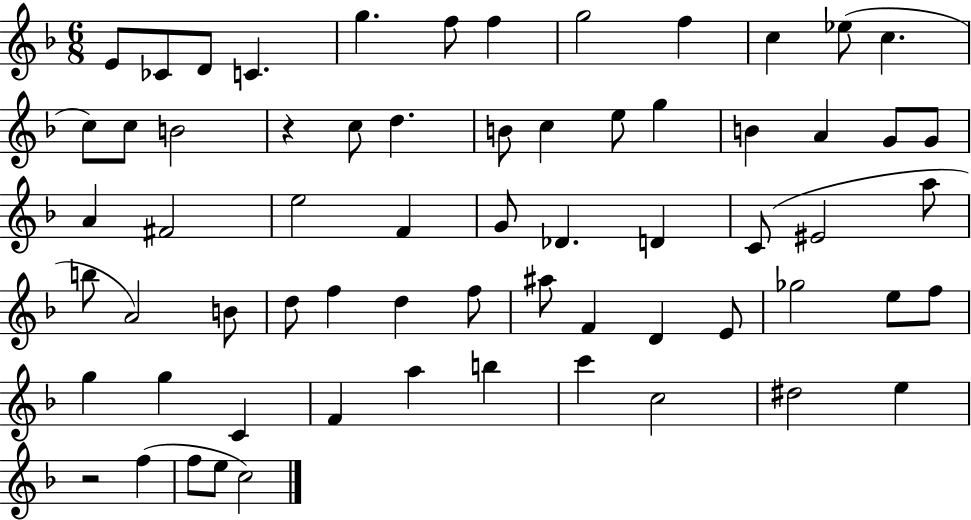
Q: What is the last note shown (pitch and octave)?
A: C5